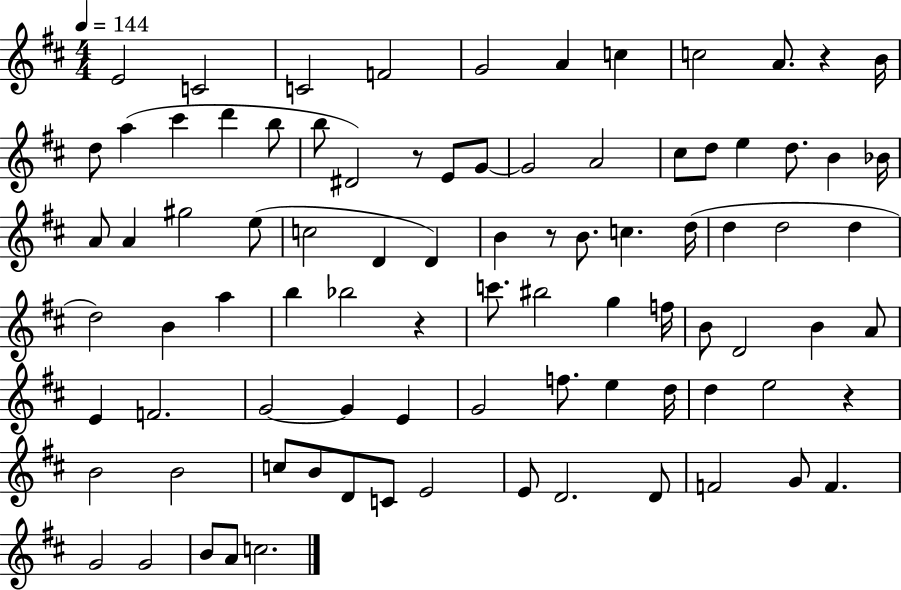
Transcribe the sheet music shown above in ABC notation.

X:1
T:
M:4/4
L:1/8
Q:1/4=144
K:D
E4 =C4 | =C4 =F4 | G4 A2 =c2 | =c4 A3/2 z2 B/2 |
d (a2 c'2 d'2 b | b ^D4) z E G- | G4 A4 | c d e2 d3/2 B2 _B/2 |
A A2 ^g4 (e | =c4 D2 D2) | B2 z B3/2 =c3 (d/2 | d2 d4 d2 |
d4) B2 a2 | b2 _b4 z2 | =c'3/2 ^b4 g2 =f/2 | B D4 B2 A |
E2 =F6 | G4- G2 E2 | G4 =f3/2 e2 d/2 | d2 e4 z2 |
B4 B4 | =c B D =C E4 | E D6 D | =F4 G =F3 |
G4 G4 | B A =c6 |]